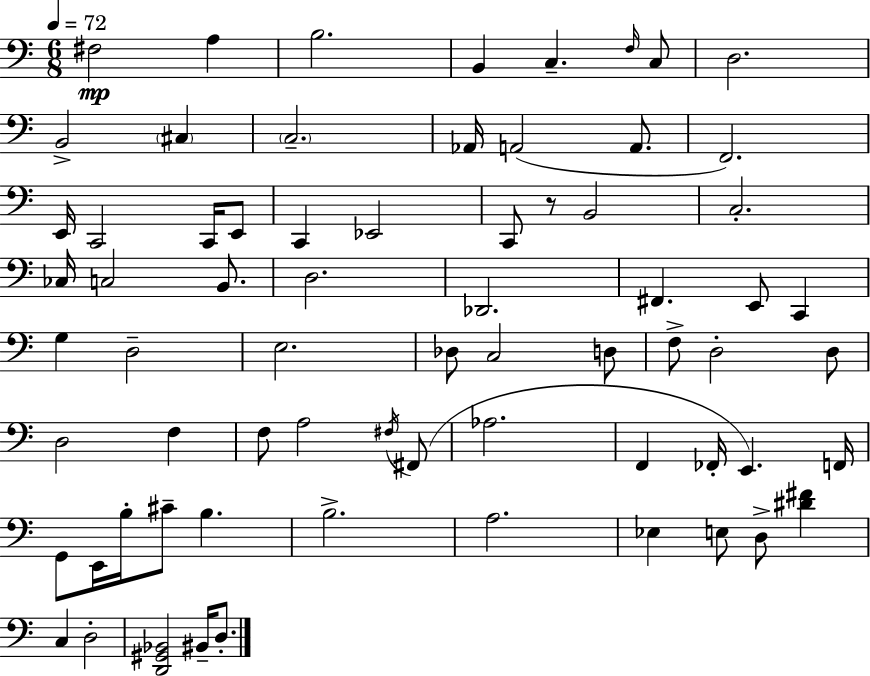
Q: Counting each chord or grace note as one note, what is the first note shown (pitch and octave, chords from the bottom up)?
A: F#3